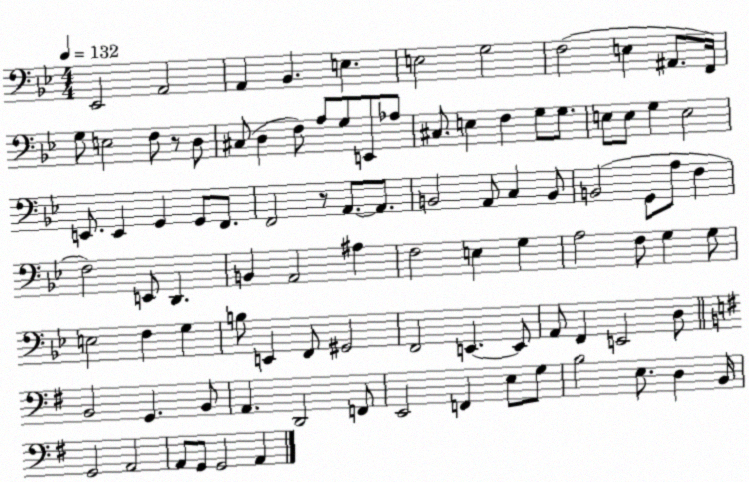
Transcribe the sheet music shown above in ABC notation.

X:1
T:
M:4/4
L:1/8
Q:1/4=132
K:Bb clef=bass
E,,4 A,,4 | A,,2 B,,3 =E,3 | =E,4 G,4 | (F,4 =E,2 ^A,,3/2 F,,/2) |
G, =E,4 F, z D, | (^C, D,2 F,) A, G, =E,, _A, | ^C,3/2 =E,2 F,2 G, G,3/2 | =E, =E, G,2 =E,4 |
=E,,3/2 =E,,2 G,,2 G,, F,,3/2 | F,,4 z A,,3/2- A,,3/2 | =B,,4 A,, C,2 =B,, | (=B,,4 G,, A, F,2 |
F,4) =E,, D,,3 | =B,,2 A,,4 ^A,2 | F,4 =E,2 G,2 | A,4 F, G,2 G, |
=E,4 F,2 G,2 | =B, =E,,2 F,, ^G,,4 | F,,4 =E,,3- =E,, | A,, F,,2 =E,,4 D, ||
K:Em clef=bass
B,,4 G,,3 B,, | A,,3 D,,4 =F,, | E,,4 =F,,2 E, G, | B,4 E,3/2 D,2 B,,/2 |
G,,4 A,,4 | A,, G,, G,,4 A,,2 |]